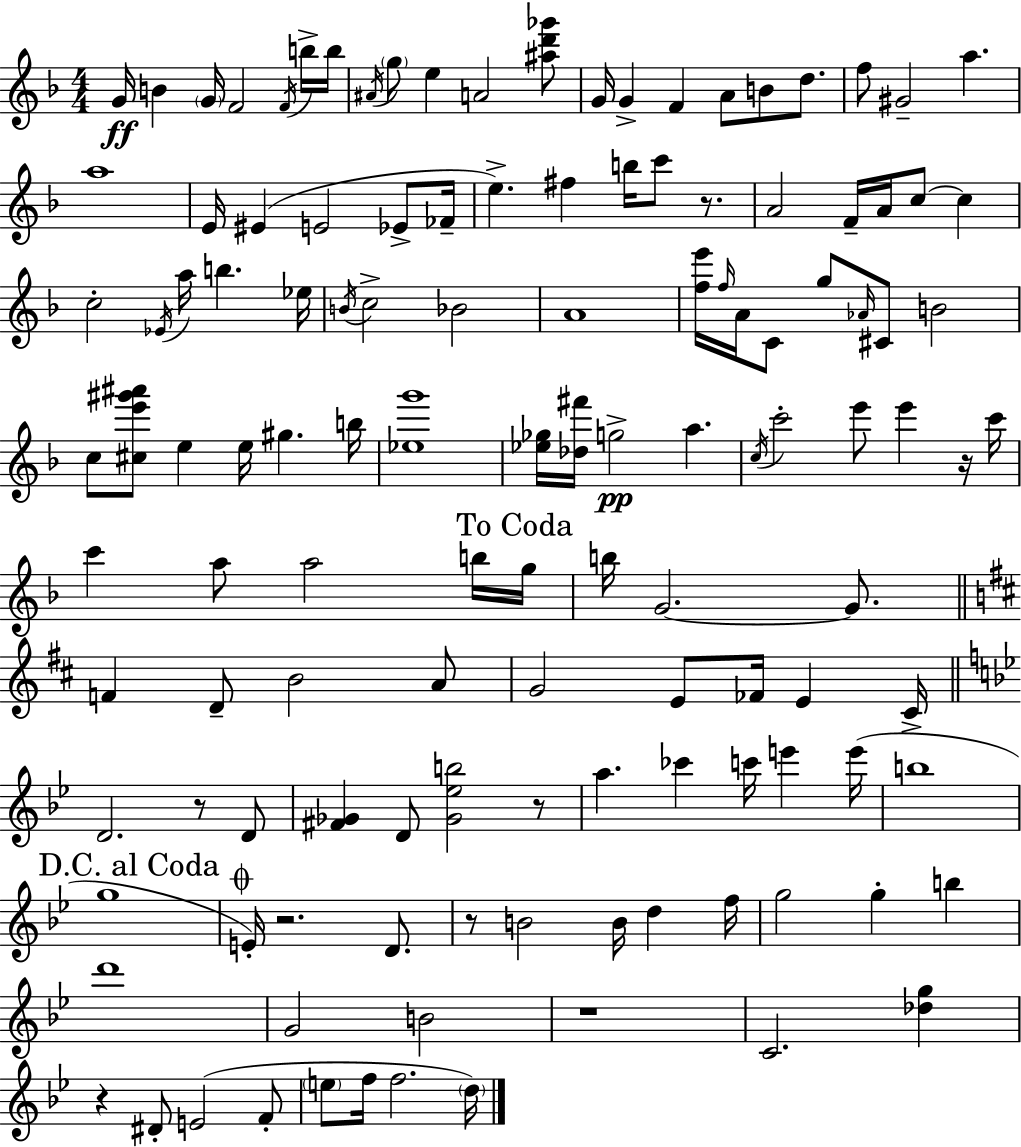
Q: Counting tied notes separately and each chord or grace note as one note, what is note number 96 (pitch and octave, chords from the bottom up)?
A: E6